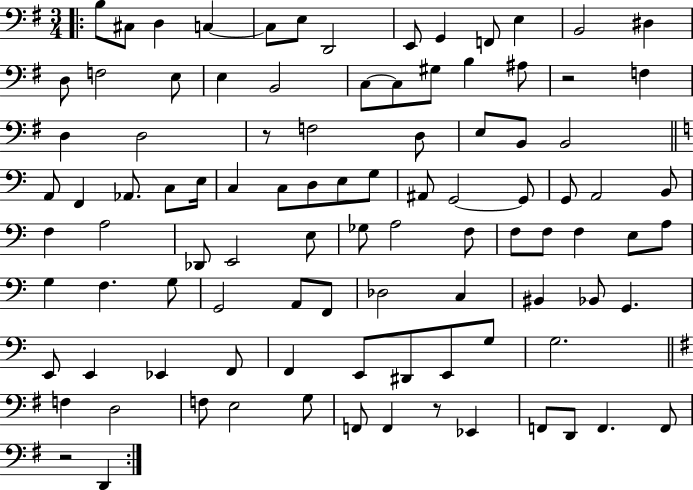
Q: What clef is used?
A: bass